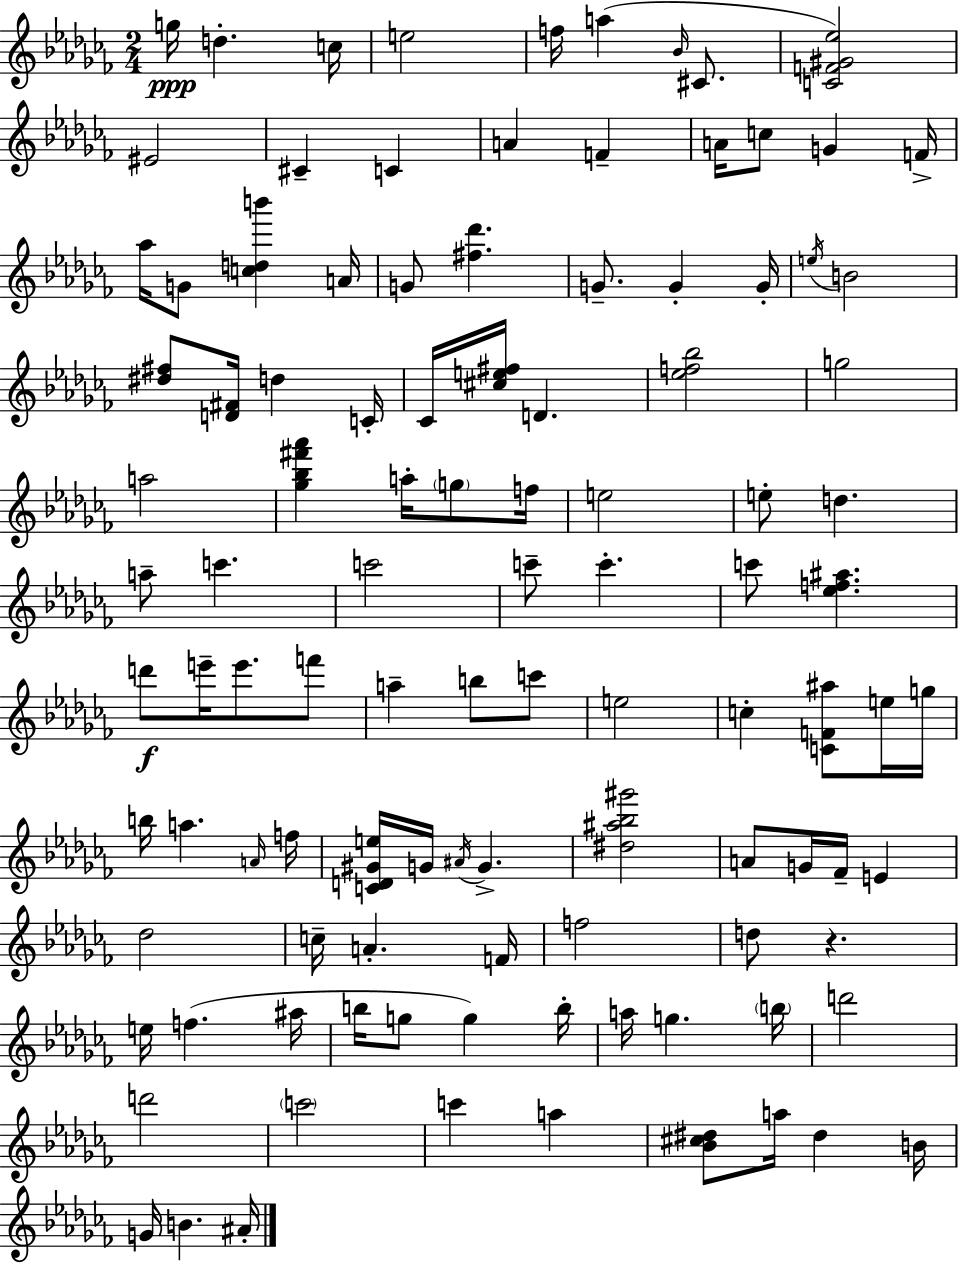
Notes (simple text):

G5/s D5/q. C5/s E5/h F5/s A5/q {Bb4/s} C#4/e. [C4,F4,G#4,Eb5]/h E#4/h C#4/q C4/q A4/q F4/q A4/s C5/e G4/q F4/s Ab5/s G4/e [C5,D5,B6]/q A4/s G4/e [F#5,Db6]/q. G4/e. G4/q G4/s {E5/s} B4/h [D#5,F#5]/e [D4,F#4]/s D5/q C4/s Cb4/s [C#5,E5,F#5]/s D4/q. [Eb5,F5,Bb5]/h G5/h A5/h [Gb5,Bb5,F#6,Ab6]/q A5/s G5/e F5/s E5/h E5/e D5/q. A5/e C6/q. C6/h C6/e C6/q. C6/e [Eb5,F5,A#5]/q. D6/e E6/s E6/e. F6/e A5/q B5/e C6/e E5/h C5/q [C4,F4,A#5]/e E5/s G5/s B5/s A5/q. {A4/s} F5/s [C4,D4,G#4,E5]/s G4/s {A#4/s} G4/q. [D#5,A#5,Bb5,G#6]/h A4/e G4/s Fb4/s E4/q Db5/h C5/s A4/q. F4/s F5/h D5/e R/q. E5/s F5/q. A#5/s B5/s G5/e G5/q B5/s A5/s G5/q. B5/s D6/h D6/h C6/h C6/q A5/q [Bb4,C#5,D#5]/e A5/s D#5/q B4/s G4/s B4/q. A#4/s